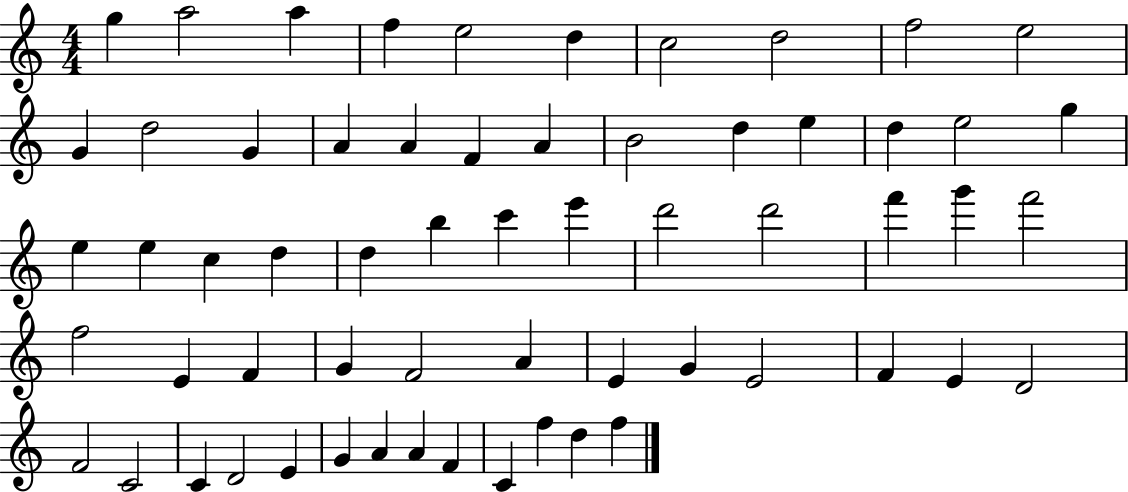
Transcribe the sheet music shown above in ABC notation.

X:1
T:
M:4/4
L:1/8
K:C
g2 a4 a2 | f2 e4 d2 | c4 d4 | f4 e4 |
G2 d4 G2 | A2 A2 F2 A2 | B4 d2 e2 | d2 e4 g2 |
e2 e2 c2 d2 | d2 b2 c'2 e'2 | d'4 d'4 | f'2 g'2 f'4 |
f4 E2 F2 | G2 F4 A2 | E2 G2 E4 | F2 E2 D4 |
F4 C4 | C2 D4 E2 | G2 A2 A2 F2 | C2 f2 d2 f2 |]